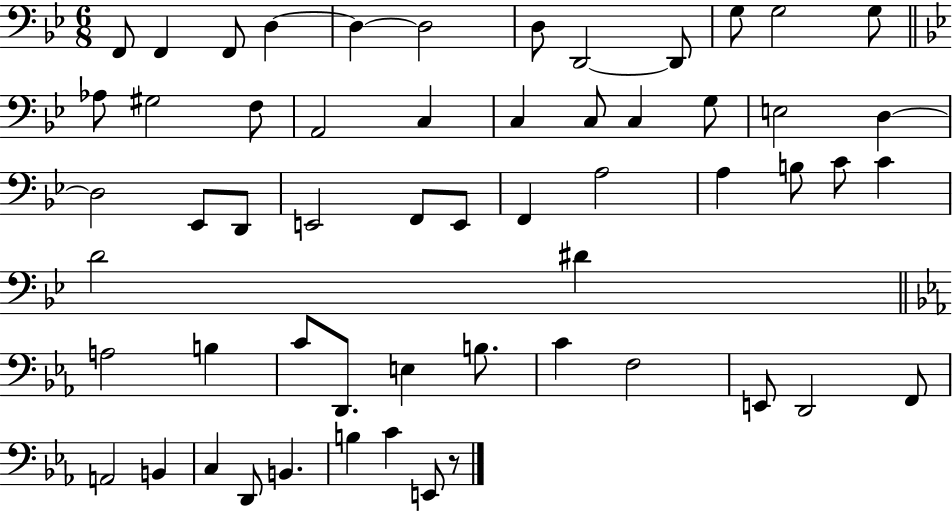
{
  \clef bass
  \numericTimeSignature
  \time 6/8
  \key bes \major
  f,8 f,4 f,8 d4~ | d4~ d2 | d8 d,2~ d,8 | g8 g2 g8 | \break \bar "||" \break \key bes \major aes8 gis2 f8 | a,2 c4 | c4 c8 c4 g8 | e2 d4~ | \break d2 ees,8 d,8 | e,2 f,8 e,8 | f,4 a2 | a4 b8 c'8 c'4 | \break d'2 dis'4 | \bar "||" \break \key ees \major a2 b4 | c'8 d,8. e4 b8. | c'4 f2 | e,8 d,2 f,8 | \break a,2 b,4 | c4 d,8 b,4. | b4 c'4 e,8 r8 | \bar "|."
}